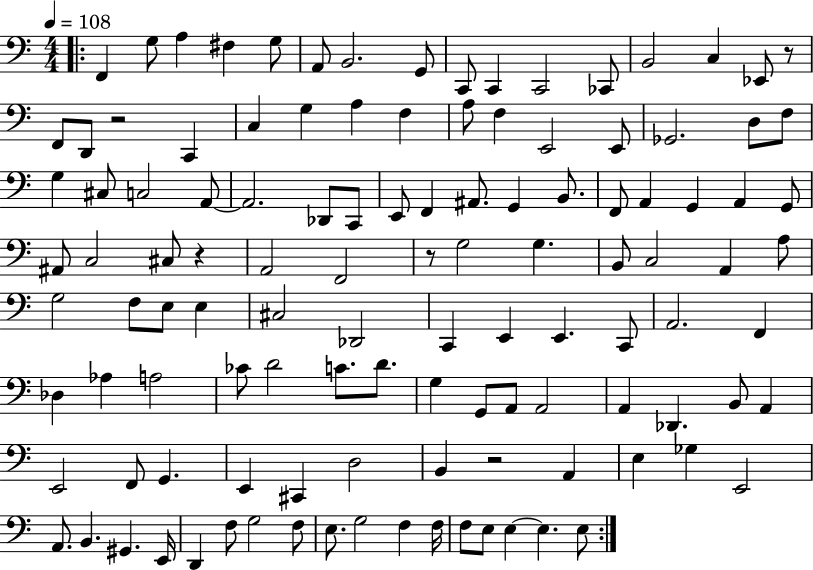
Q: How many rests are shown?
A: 5